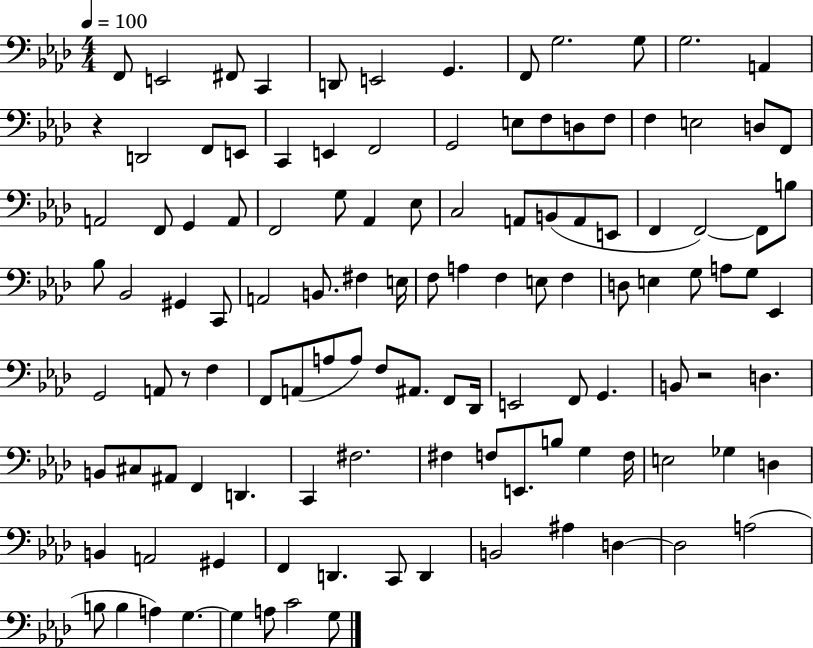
X:1
T:
M:4/4
L:1/8
Q:1/4=100
K:Ab clef=bass
F,, =E,,4 ^F,, C,,2 | =D,, =E,,4 G,,3 | F,, G,6 G, | G,6 =A,,2 |
z2 =D,,4 F,, =E,, | C,,2 =E,,2 F,,4 | G,,4 =E, F, =D, F, | F,2 =E,4 =D, F,, |
=A,,4 F,, G,,2 =A,, | F,,4 G, A,,2 E, | C,4 =A,, (=B,, =A,, =E,, | F,,2 F,,4-) F,, =B, |
B, B,,4 ^G,,2 C,, | =A,,4 =B,,3/2 ^F,2 =E,/2 | F, =A,2 F,2 =E, F,2 | =D, =E,2 G, =A, G, _E,,2 |
G,,4 =A,, z F,2 | F,, (=A,, =A, =A,) F, ^A,,3/2 F,, D,,/2 | =E,,4 F,, G,,3 | =B,, z4 =D,3 |
=B,, ^C, ^A,, F,,2 =D,,3 | C,,2 ^F,6 | ^F,2 =F, =E,,3/2 =B, G,2 =F,/2 | =E,4 _G,2 =D,2 |
=B,,2 =A,,4 ^G,,2 | F,,2 =D,,3 C,, =D,,2 | =B,,4 ^A,2 =D,2- | =D,4 (=A,4 |
=B, =B,2 =A,2) G,3- | G,2 =A, C4 G, |]